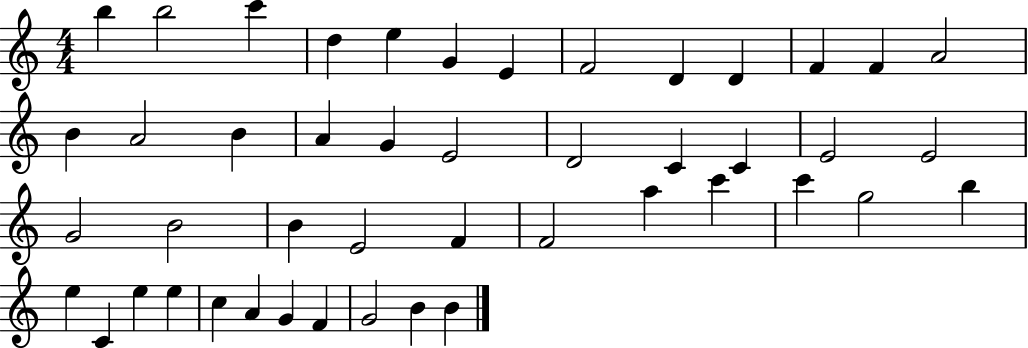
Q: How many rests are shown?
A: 0